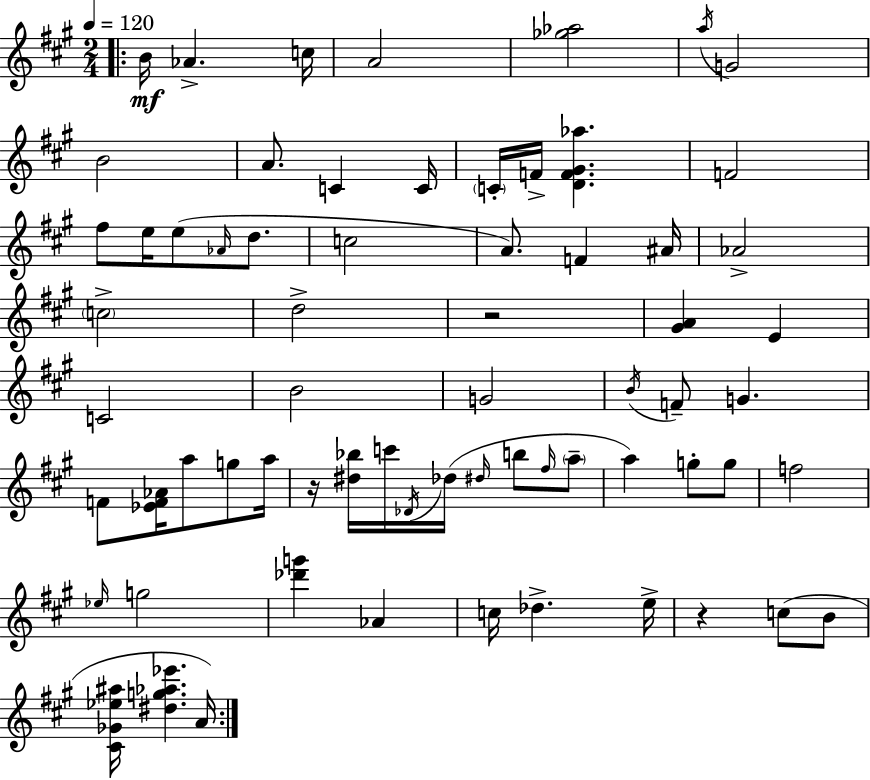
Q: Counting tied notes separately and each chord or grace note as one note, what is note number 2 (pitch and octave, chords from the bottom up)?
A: Ab4